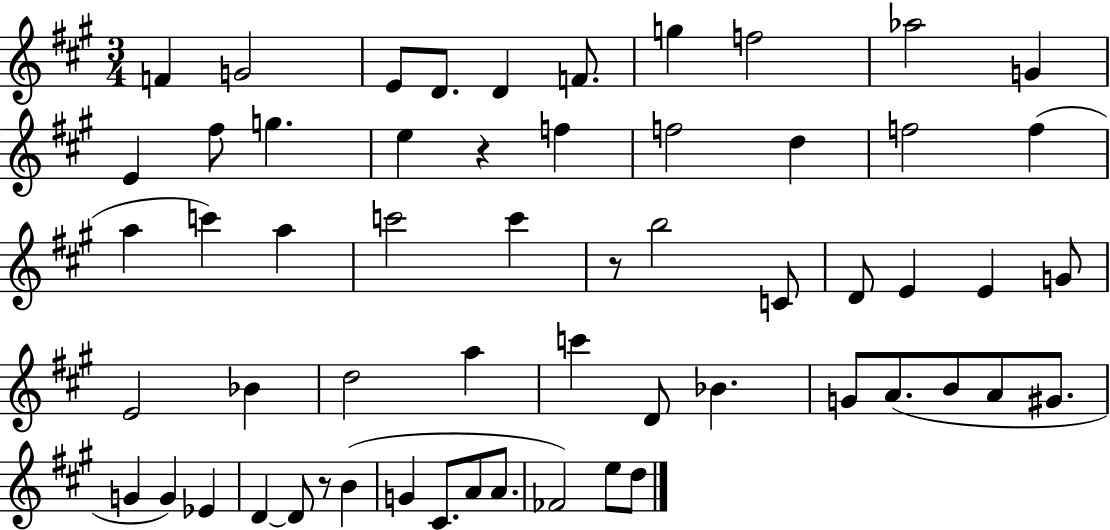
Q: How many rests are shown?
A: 3